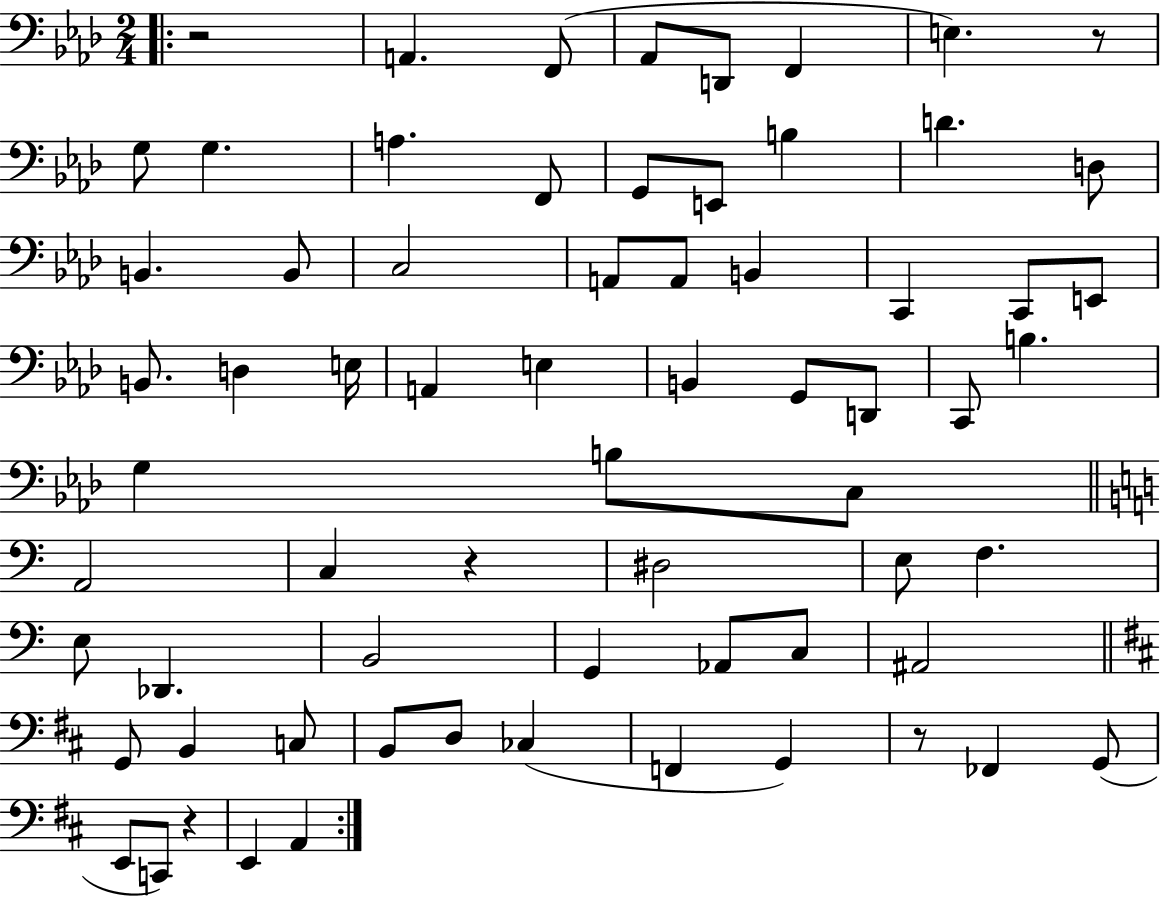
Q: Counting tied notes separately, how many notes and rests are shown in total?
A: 68